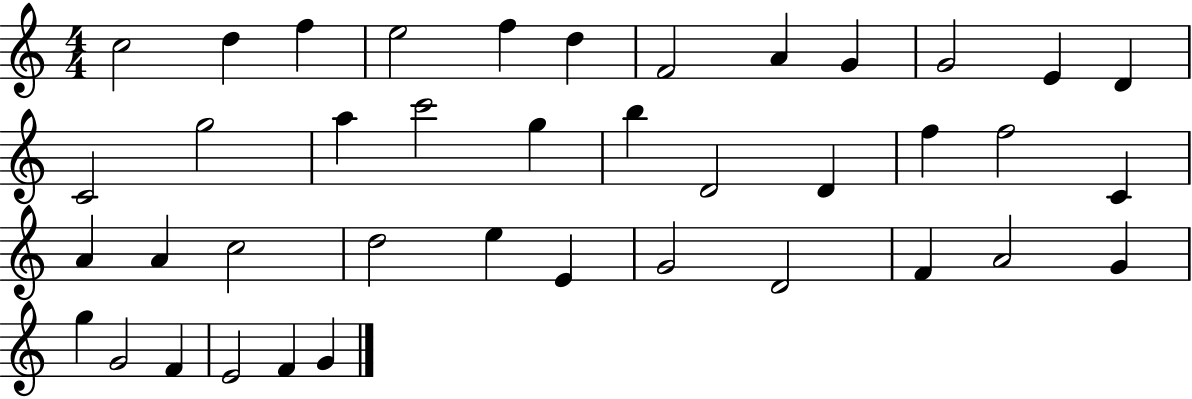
{
  \clef treble
  \numericTimeSignature
  \time 4/4
  \key c \major
  c''2 d''4 f''4 | e''2 f''4 d''4 | f'2 a'4 g'4 | g'2 e'4 d'4 | \break c'2 g''2 | a''4 c'''2 g''4 | b''4 d'2 d'4 | f''4 f''2 c'4 | \break a'4 a'4 c''2 | d''2 e''4 e'4 | g'2 d'2 | f'4 a'2 g'4 | \break g''4 g'2 f'4 | e'2 f'4 g'4 | \bar "|."
}